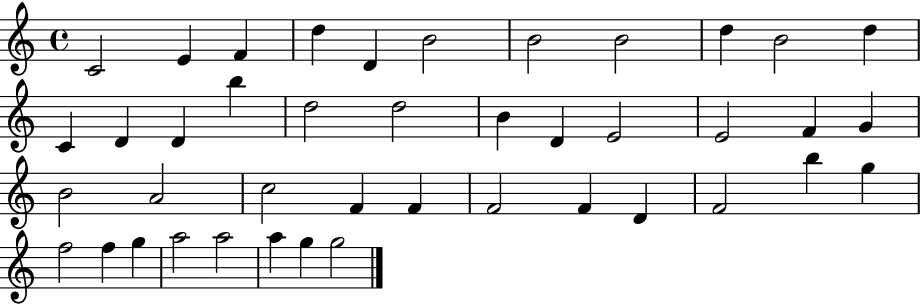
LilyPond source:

{
  \clef treble
  \time 4/4
  \defaultTimeSignature
  \key c \major
  c'2 e'4 f'4 | d''4 d'4 b'2 | b'2 b'2 | d''4 b'2 d''4 | \break c'4 d'4 d'4 b''4 | d''2 d''2 | b'4 d'4 e'2 | e'2 f'4 g'4 | \break b'2 a'2 | c''2 f'4 f'4 | f'2 f'4 d'4 | f'2 b''4 g''4 | \break f''2 f''4 g''4 | a''2 a''2 | a''4 g''4 g''2 | \bar "|."
}